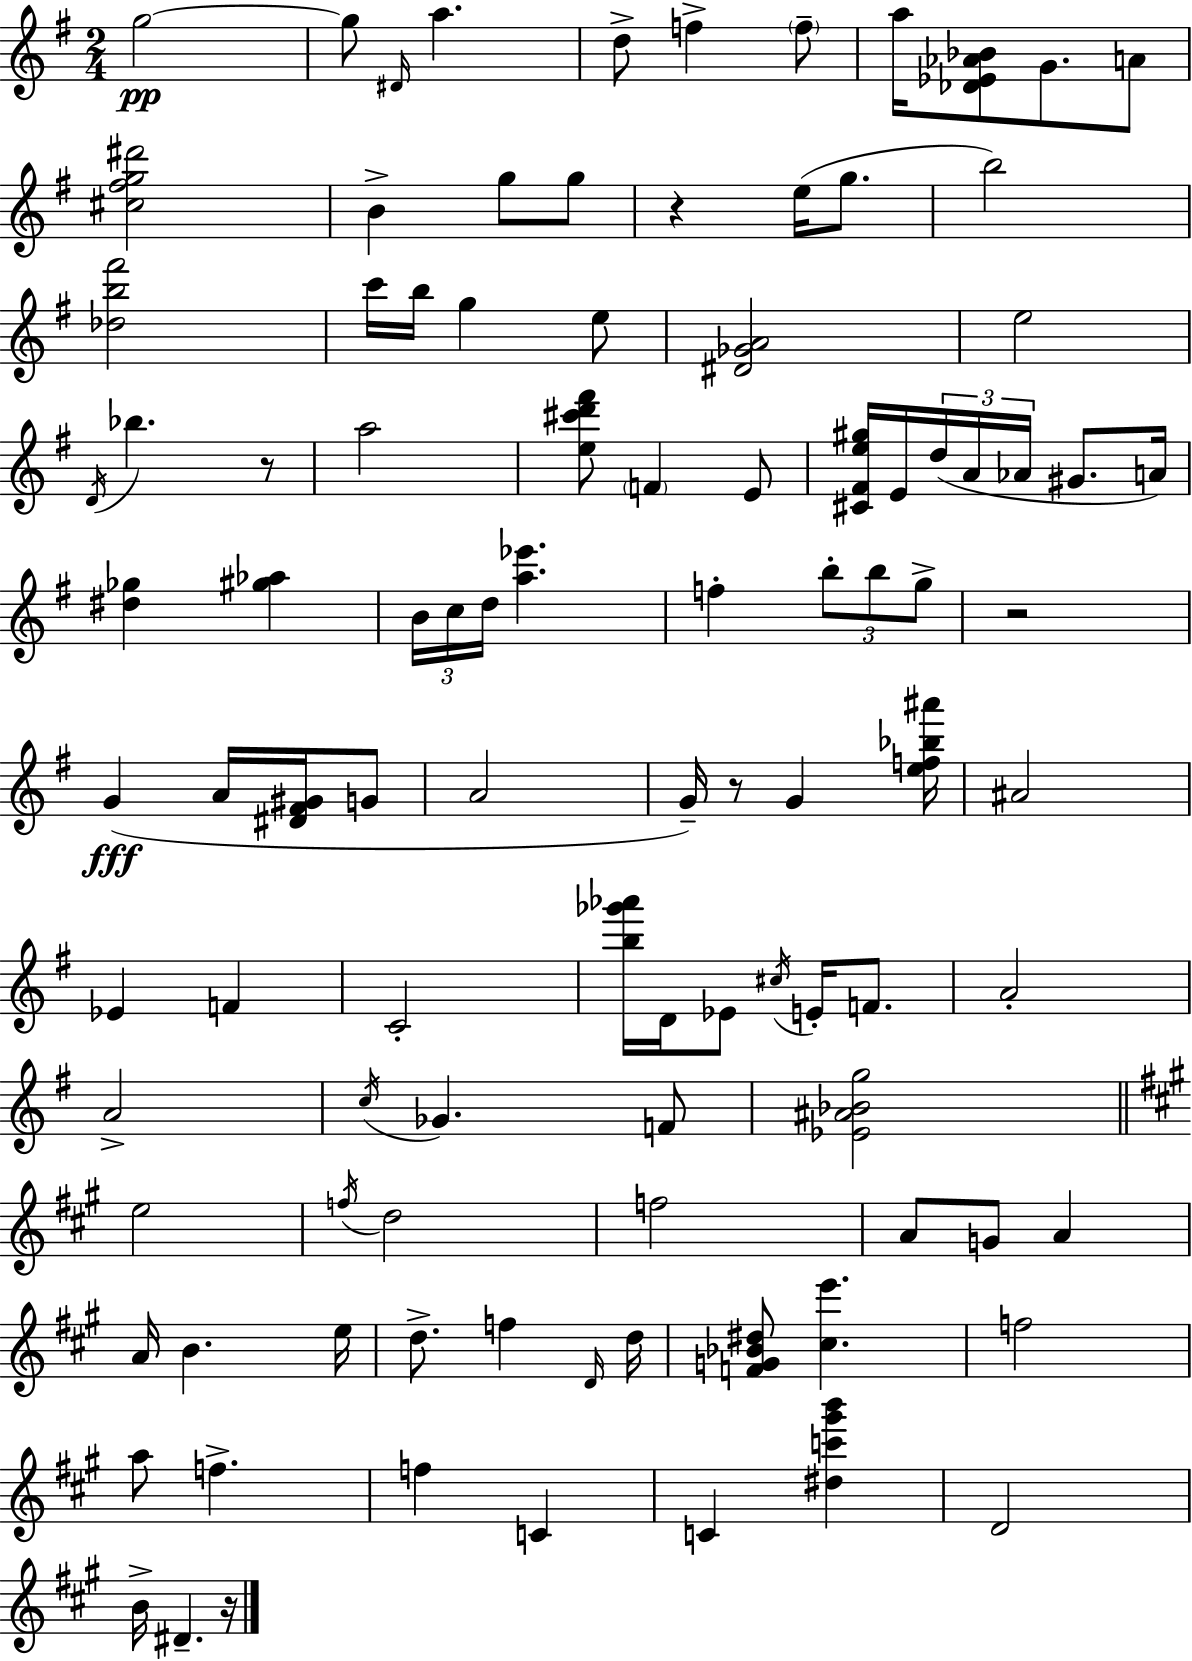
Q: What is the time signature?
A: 2/4